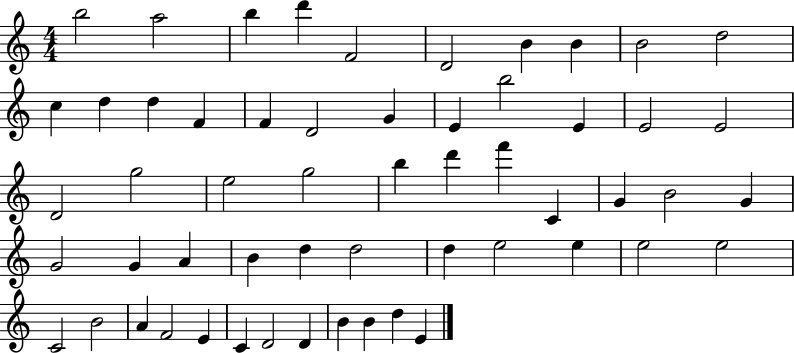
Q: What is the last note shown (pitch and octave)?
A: E4